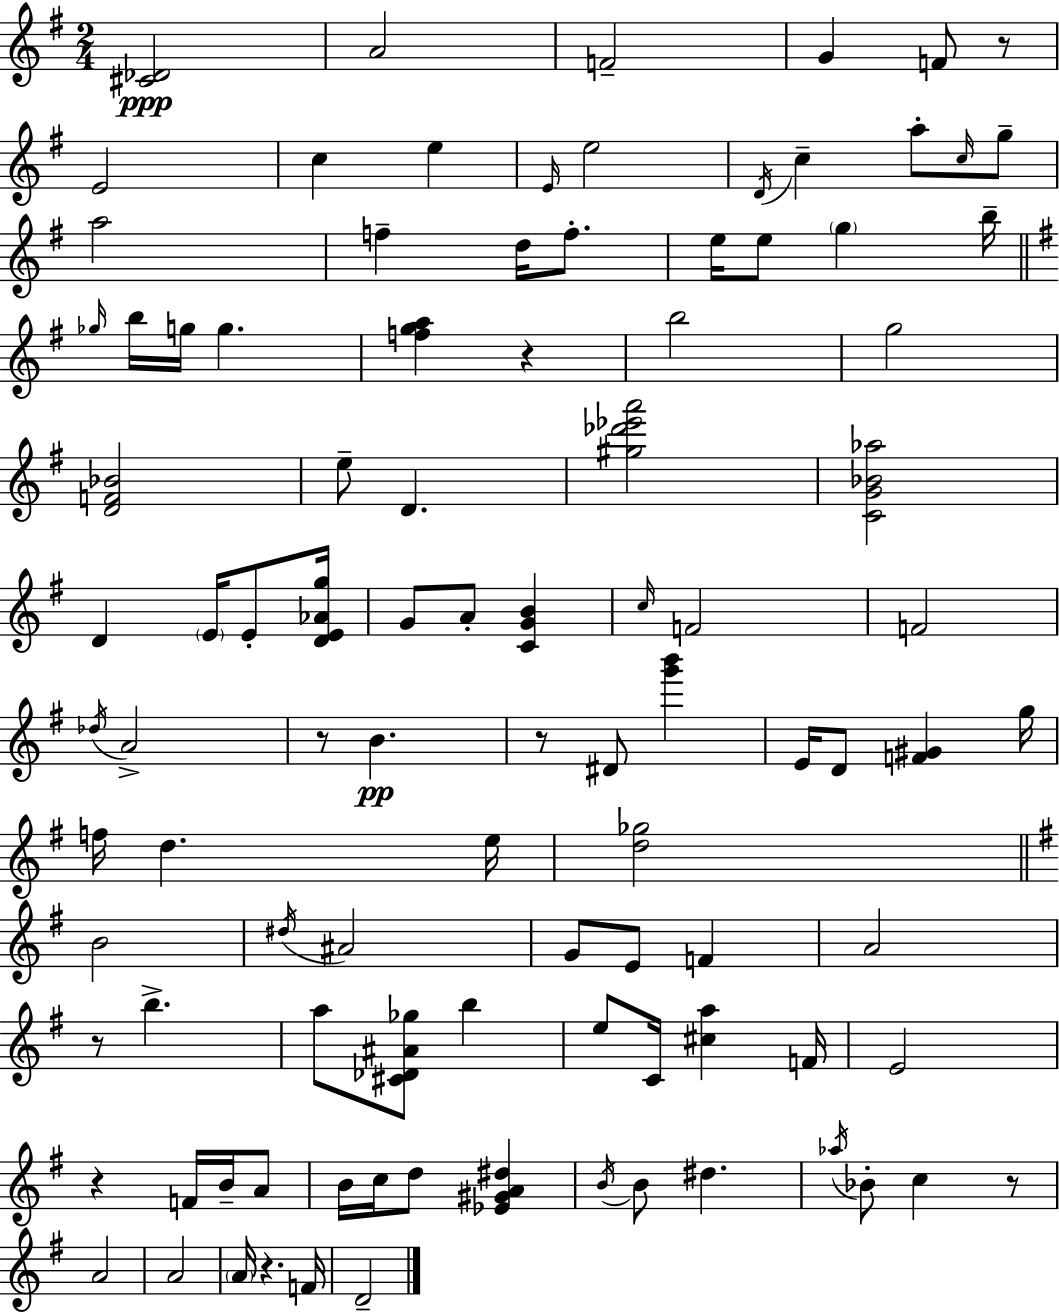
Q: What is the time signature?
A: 2/4